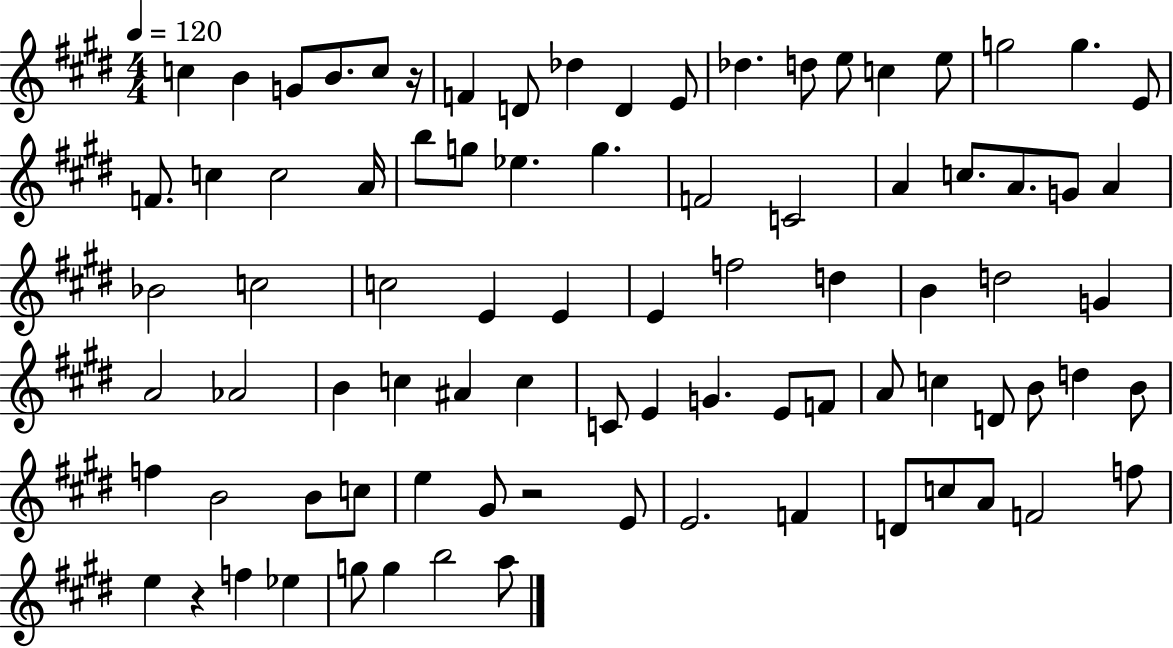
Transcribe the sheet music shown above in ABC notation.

X:1
T:
M:4/4
L:1/8
Q:1/4=120
K:E
=c2 B2 =G B3/2 =c z/2 | =F2 =D _d2 =D2 E | _d3 =d e =c2 e | =g4 =g3 E |
=F3/2 =c2 =c4 A/2 | b =g _e3 =g3 | =F4 =C4 | A2 =c3/2 A3/2 =G A2 |
_B4 =c4 | =c4 E2 E2 | E2 =f4 =d2 | B2 =d4 =G2 |
A4 _A4 | B2 =c2 ^A2 =c2 | =C E2 =G3 E =F | A =c2 =D B =d2 B |
=f2 B4 B =c | e2 G z4 E | E6 =F2 | =D =c A =F4 =f |
e2 z2 =f2 _e2 | =g =g2 b4 a |]